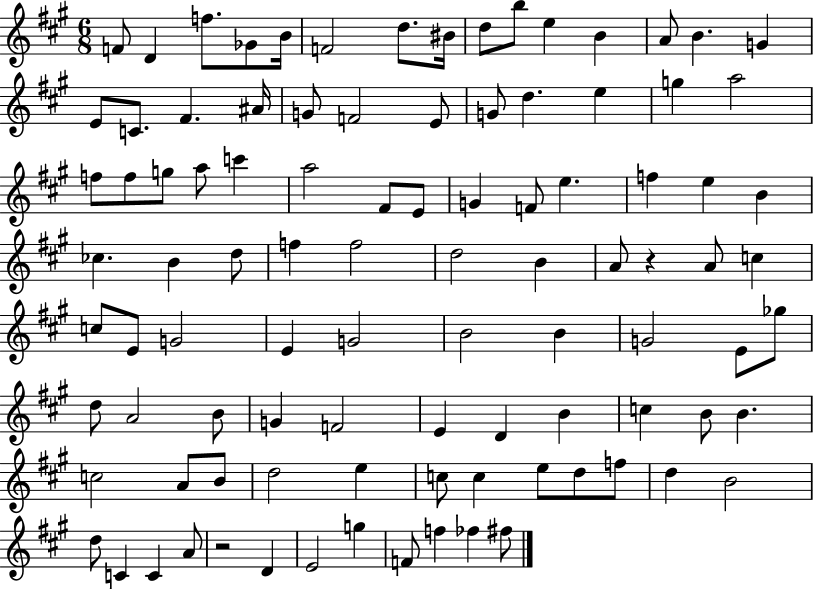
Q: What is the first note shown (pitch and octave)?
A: F4